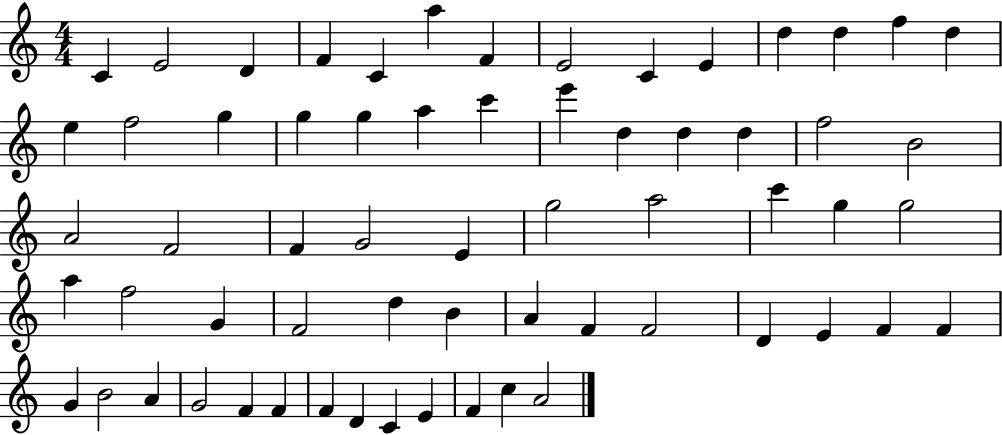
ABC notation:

X:1
T:
M:4/4
L:1/8
K:C
C2 E4 D2 | F2 C2 a2 F2 | E4 C2 E2 | d2 d2 f2 d2 |
e2 f4 g2 | g2 g2 a2 c'2 | e'2 d2 d2 d2 | f4 B4 |
A4 F4 | F2 G4 E2 | g4 a4 | c'2 g2 g4 |
a2 f4 G2 | F4 d2 B2 | A2 F2 F4 | D2 E2 F2 F2 |
G2 B4 A2 | G4 F2 F2 | F2 D2 C2 E2 | F2 c2 A4 |]